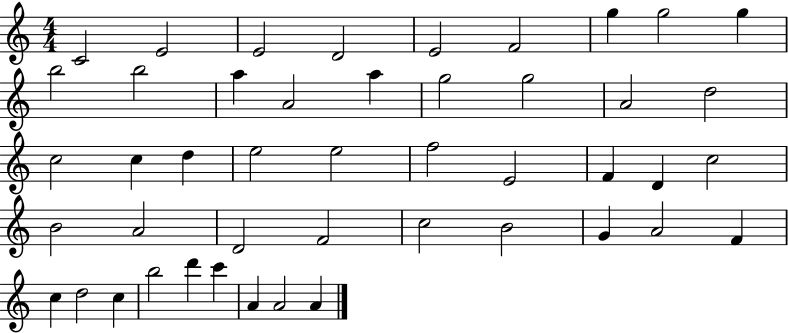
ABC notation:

X:1
T:
M:4/4
L:1/8
K:C
C4 E4 | E4 D4 | E4 F4 | g2 g4 g2 |
b4 b4 | a2 A4 a2 | g4 g4 | A4 d4 |
c4 c2 d2 | e4 e4 | f4 E4 | F2 D2 c4 |
B4 A4 | D4 F4 | c4 B4 | G2 A4 F2 |
c2 d4 c2 | b4 d'2 c'2 | A2 A4 A2 |]